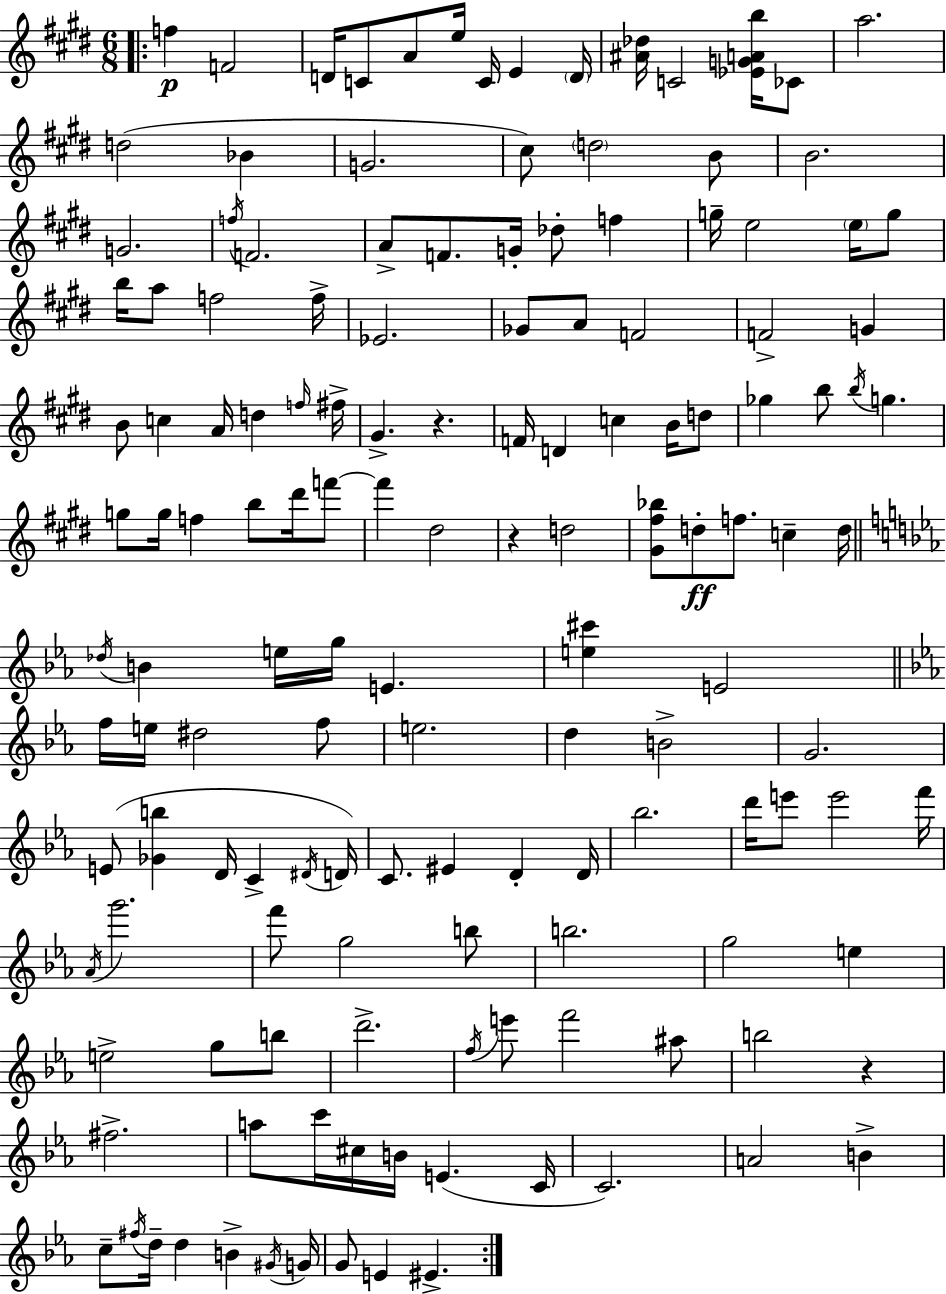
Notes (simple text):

F5/q F4/h D4/s C4/e A4/e E5/s C4/s E4/q D4/s [A#4,Db5]/s C4/h [Eb4,G4,A4,B5]/s Cb4/e A5/h. D5/h Bb4/q G4/h. C#5/e D5/h B4/e B4/h. G4/h. {F5/s} F4/h. A4/e F4/e. G4/s Db5/e F5/q G5/s E5/h E5/s G5/e B5/s A5/e F5/h F5/s Eb4/h. Gb4/e A4/e F4/h F4/h G4/q B4/e C5/q A4/s D5/q {F5/s} F#5/s G#4/q. R/q. F4/s D4/q C5/q B4/s D5/e Gb5/q B5/e {B5/s} G5/q. G5/e G5/s F5/q B5/e D#6/s F6/e F6/q D#5/h R/q D5/h [G#4,F#5,Bb5]/e D5/e F5/e. C5/q D5/s {Db5/s} B4/q E5/s G5/s E4/q. [E5,C#6]/q E4/h F5/s E5/s D#5/h F5/e E5/h. D5/q B4/h G4/h. E4/e [Gb4,B5]/q D4/s C4/q {D#4/s} D4/s C4/e. E#4/q D4/q D4/s Bb5/h. D6/s E6/e E6/h F6/s {Ab4/s} G6/h. F6/e G5/h B5/e B5/h. G5/h E5/q E5/h G5/e B5/e D6/h. {F5/s} E6/e F6/h A#5/e B5/h R/q F#5/h. A5/e C6/s C#5/s B4/s E4/q. C4/s C4/h. A4/h B4/q C5/e {F#5/s} D5/s D5/q B4/q {G#4/s} G4/s G4/e E4/q E#4/q.